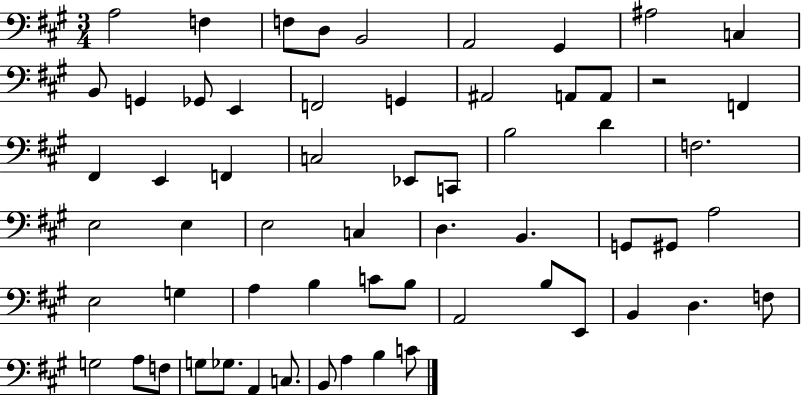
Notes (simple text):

A3/h F3/q F3/e D3/e B2/h A2/h G#2/q A#3/h C3/q B2/e G2/q Gb2/e E2/q F2/h G2/q A#2/h A2/e A2/e R/h F2/q F#2/q E2/q F2/q C3/h Eb2/e C2/e B3/h D4/q F3/h. E3/h E3/q E3/h C3/q D3/q. B2/q. G2/e G#2/e A3/h E3/h G3/q A3/q B3/q C4/e B3/e A2/h B3/e E2/e B2/q D3/q. F3/e G3/h A3/e F3/e G3/e Gb3/e. A2/q C3/e. B2/e A3/q B3/q C4/e